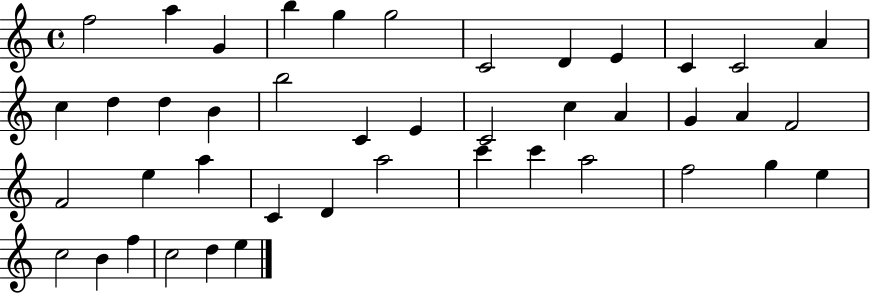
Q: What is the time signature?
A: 4/4